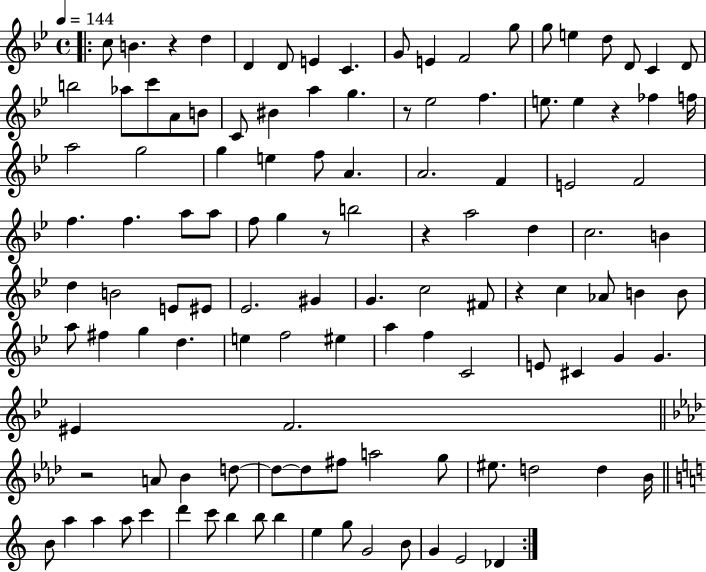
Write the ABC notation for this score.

X:1
T:
M:C
L:1/8
Q:1/4=144
K:Bb
|: c =B3 z2 d2 | D2 D =E2 C3 | G =E2 F4 g | g =e2 d D C2 D |
=b4 _a c' =A =B | C ^B2 a2 g3 | z e4 f3 | =e3/2 =e2 z2 _f2 =f/2 |
a4 g4 | g2 =e2 f A3 | A6 F2 | =E4 F4 |
f3 f3 a a | f g2 z =b4 | z2 a4 d2 | c6 =B2 |
d2 =B4 =E ^E | E6 ^G2 | G3 c4 ^F | z2 c2 _A =B2 =B |
a ^f2 g2 d3 | =e2 f4 ^e2 | a2 f2 C4 | =E ^C2 G2 G3 |
^E2 F6 ||
K:Fm
z4 =A B2 =d- | =d- =d ^f =a4 g | ^e3/2 =d4 =d2 B/2 ||
K:C
B a2 a2 a c'2 | d'2 c' b2 b b2 | e2 g G4 B | G2 E4 _D2 :|